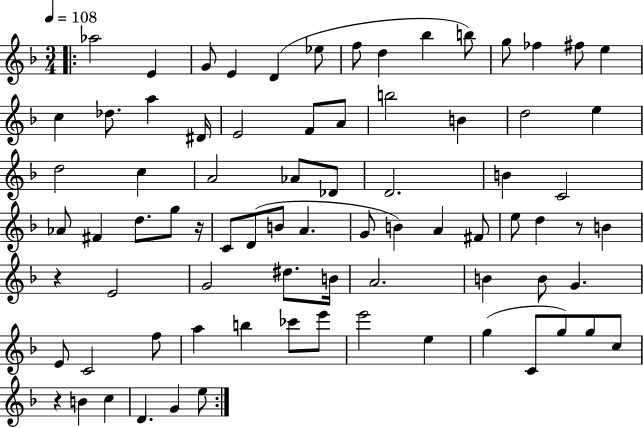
{
  \clef treble
  \numericTimeSignature
  \time 3/4
  \key f \major
  \tempo 4 = 108
  \repeat volta 2 { \bar ".|:" aes''2 e'4 | g'8 e'4 d'4( ees''8 | f''8 d''4 bes''4 b''8) | g''8 fes''4 fis''8 e''4 | \break c''4 des''8. a''4 dis'16 | e'2 f'8 a'8 | b''2 b'4 | d''2 e''4 | \break d''2 c''4 | a'2 aes'8 des'8 | d'2. | b'4 c'2 | \break aes'8 fis'4 d''8. g''8 r16 | c'8 d'8( b'8 a'4. | g'8 b'4) a'4 fis'8 | e''8 d''4 r8 b'4 | \break r4 e'2 | g'2 dis''8. b'16 | a'2. | b'4 b'8 g'4. | \break e'8 c'2 f''8 | a''4 b''4 ces'''8 e'''8 | e'''2 e''4 | g''4( c'8 g''8) g''8 c''8 | \break r4 b'4 c''4 | d'4. g'4 e''8 | }
}